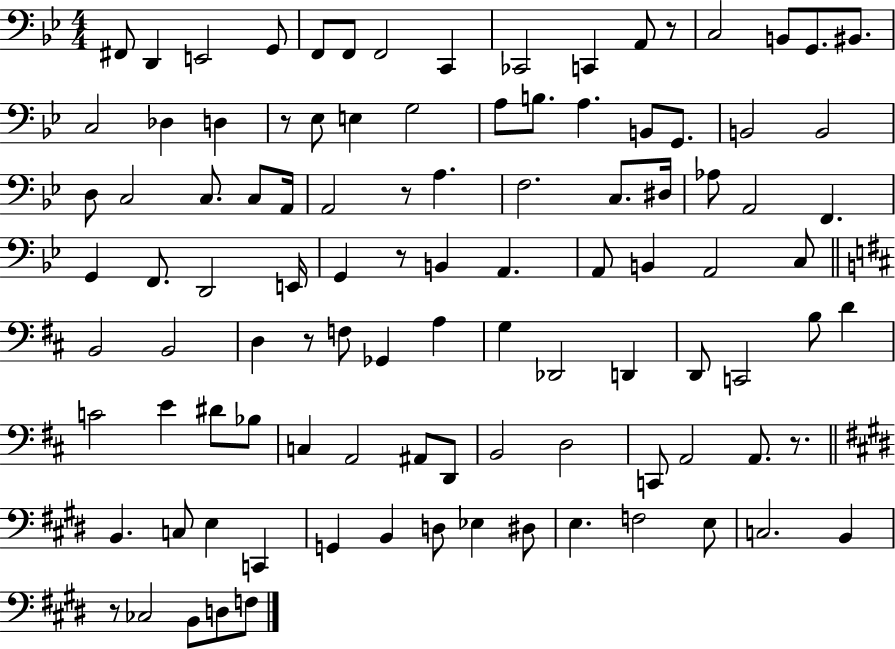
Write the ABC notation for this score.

X:1
T:
M:4/4
L:1/8
K:Bb clef=bass
^F,, D,,2 =E,,4 G,, | F,, F,, F,,4 C,,2 | _C,,4 =C,,2 A,, z | C,4 =B,, G,,3/2 ^B,,3/2 |
C,4 _D,2 =D,2 | z E, =E,2 G,4 | A, =B,3/2 A,3 =B,, G,,3/2 | =B,,4 =B,,4 |
D, C,4 C,3/2 C, A,,/2 | A,,4 z A,3 | F,6 C,3/2 ^D,/2 | _A, =A,,4 F,,3 |
G,,2 F,,3/2 D,,4 =E,,/2 | G,,2 z =B,,2 A,,3 | A,, =B,,2 A,,4 C, ||
K:Bm clef=bass
B,,4 B,,4 | D,2 z =F, _G,,2 A,2 | G,2 _D,,4 =D,,2 | D,, =C,,4 B, D2 |
=C4 E2 ^D _B, | =C,2 A,,4 ^A,, D,, | B,,4 D,4 | =C,, A,,4 A,,3/2 z3/2 ||
K:E clef=bass
B,,3 =C, E,2 =C,,2 | =G,,2 B,,2 =D, _E,2 ^D, | E,3 =F,4 E, | =C,6 B,,2 |
z _C,4 B,, =D, =F, |]